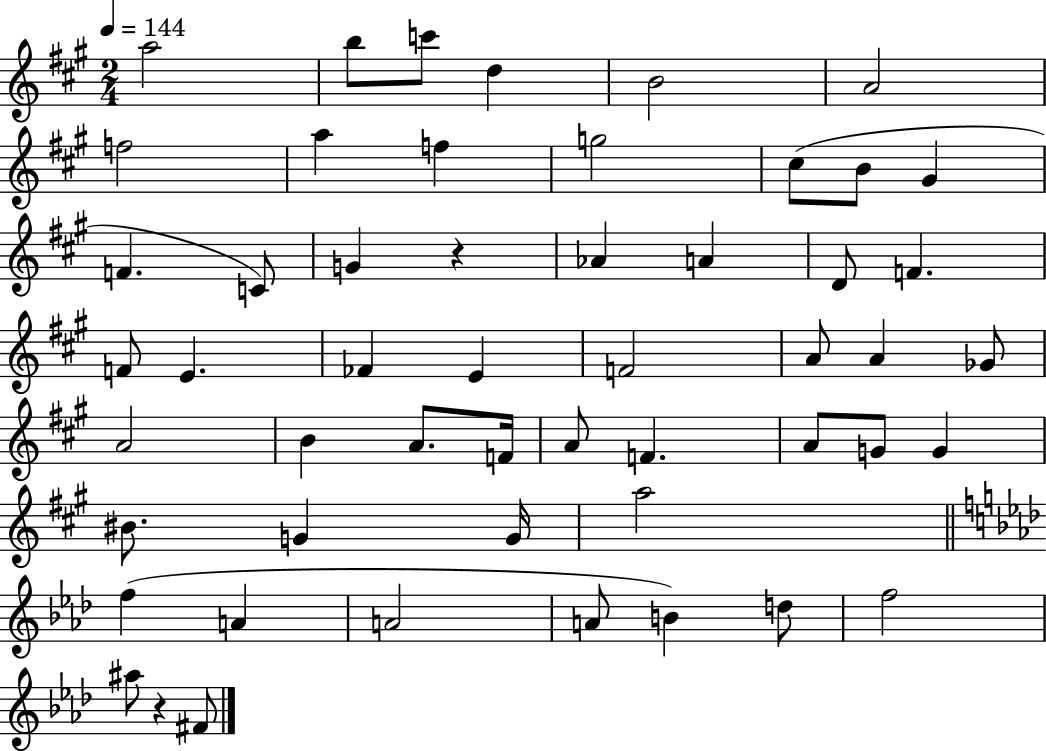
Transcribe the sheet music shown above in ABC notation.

X:1
T:
M:2/4
L:1/8
Q:1/4=144
K:A
a4 | b =c' d2 | B4 | A4 |
=f4 | a2 =f2 | =g4 | (c B G2 |
=F3 =C) | =G2 z2 | _A2 =A2 | D =F3 |
=F E3 | _F2 E2 | =F4 | A A2 _G |
A4 | B2 A3/2 =F/2 | A =F3 | A =G =G2 |
^B3/2 =G2 =G/2 | a4 ||
K:Fm
(f2 =A2 | =A4 | =A =B2) =d | f4 |
^a z2 ^F |]